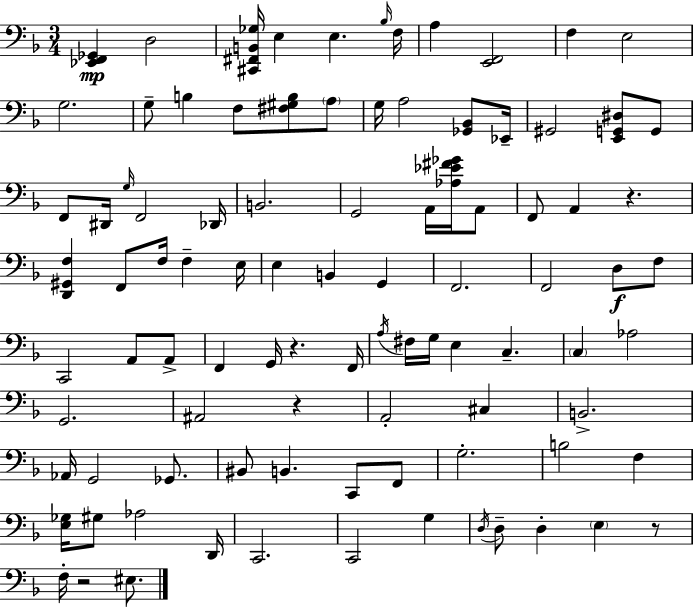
[Eb2,F2,Gb2]/q D3/h [C#2,F#2,B2,Gb3]/s E3/q E3/q. {Bb3/s} F3/s A3/q [E2,F2]/h F3/q E3/h G3/h. G3/e B3/q F3/e [F#3,G#3,B3]/e A3/e G3/s A3/h [Gb2,Bb2]/e Eb2/s G#2/h [E2,G2,D#3]/e G2/e F2/e D#2/s {G3/s} F2/h Db2/s B2/h. G2/h A2/s [Ab3,Eb4,F#4,Gb4]/s A2/e F2/e A2/q R/q. [D2,G#2,F3]/q F2/e F3/s F3/q E3/s E3/q B2/q G2/q F2/h. F2/h D3/e F3/e C2/h A2/e A2/e F2/q G2/s R/q. F2/s {A3/s} F#3/s G3/s E3/q C3/q. C3/q Ab3/h G2/h. A#2/h R/q A2/h C#3/q B2/h. Ab2/s G2/h Gb2/e. B#2/e B2/q. C2/e F2/e G3/h. B3/h F3/q [E3,Gb3]/s G#3/e Ab3/h D2/s C2/h. C2/h G3/q {D3/s} D3/e D3/q E3/q R/e F3/s R/h E#3/e.